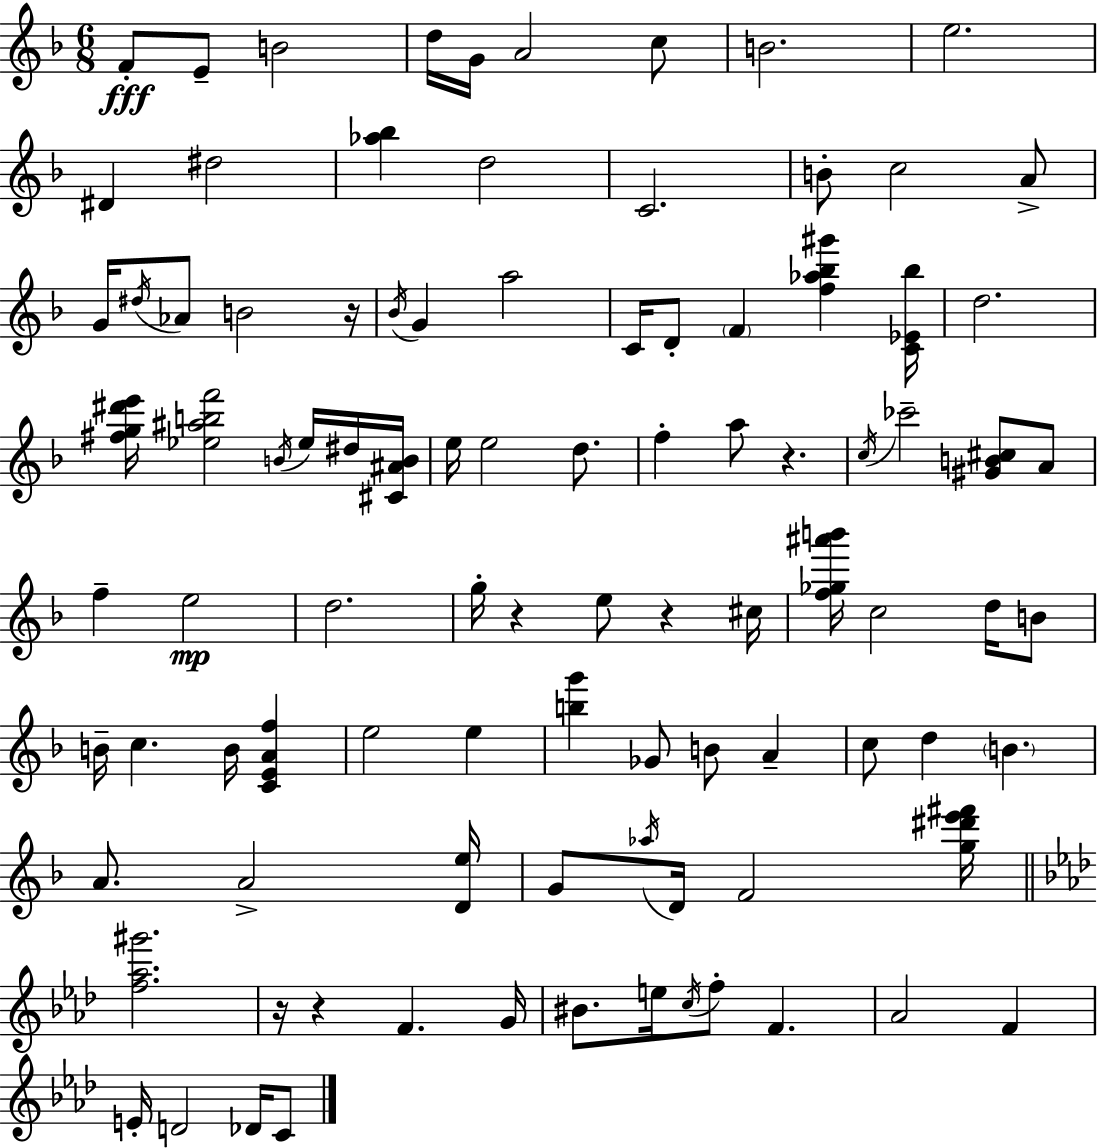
F4/e E4/e B4/h D5/s G4/s A4/h C5/e B4/h. E5/h. D#4/q D#5/h [Ab5,Bb5]/q D5/h C4/h. B4/e C5/h A4/e G4/s {D#5/s} Ab4/e B4/h R/s {Bb4/s} G4/q A5/h C4/s D4/e F4/q [F5,Ab5,Bb5,G#6]/q [C4,Eb4,Bb5]/s D5/h. [F#5,G5,D#6,E6]/s [Eb5,A#5,B5,F6]/h {B4/s} Eb5/s D#5/s [C#4,A#4,B4]/s E5/s E5/h D5/e. F5/q A5/e R/q. {C5/s} Cb6/h [G#4,B4,C#5]/e A4/e F5/q E5/h D5/h. G5/s R/q E5/e R/q C#5/s [F5,Gb5,A#6,B6]/s C5/h D5/s B4/e B4/s C5/q. B4/s [C4,E4,A4,F5]/q E5/h E5/q [B5,G6]/q Gb4/e B4/e A4/q C5/e D5/q B4/q. A4/e. A4/h [D4,E5]/s G4/e {Ab5/s} D4/s F4/h [G5,D#6,E6,F#6]/s [F5,Ab5,G#6]/h. R/s R/q F4/q. G4/s B#4/e. E5/s {C5/s} F5/e F4/q. Ab4/h F4/q E4/s D4/h Db4/s C4/e